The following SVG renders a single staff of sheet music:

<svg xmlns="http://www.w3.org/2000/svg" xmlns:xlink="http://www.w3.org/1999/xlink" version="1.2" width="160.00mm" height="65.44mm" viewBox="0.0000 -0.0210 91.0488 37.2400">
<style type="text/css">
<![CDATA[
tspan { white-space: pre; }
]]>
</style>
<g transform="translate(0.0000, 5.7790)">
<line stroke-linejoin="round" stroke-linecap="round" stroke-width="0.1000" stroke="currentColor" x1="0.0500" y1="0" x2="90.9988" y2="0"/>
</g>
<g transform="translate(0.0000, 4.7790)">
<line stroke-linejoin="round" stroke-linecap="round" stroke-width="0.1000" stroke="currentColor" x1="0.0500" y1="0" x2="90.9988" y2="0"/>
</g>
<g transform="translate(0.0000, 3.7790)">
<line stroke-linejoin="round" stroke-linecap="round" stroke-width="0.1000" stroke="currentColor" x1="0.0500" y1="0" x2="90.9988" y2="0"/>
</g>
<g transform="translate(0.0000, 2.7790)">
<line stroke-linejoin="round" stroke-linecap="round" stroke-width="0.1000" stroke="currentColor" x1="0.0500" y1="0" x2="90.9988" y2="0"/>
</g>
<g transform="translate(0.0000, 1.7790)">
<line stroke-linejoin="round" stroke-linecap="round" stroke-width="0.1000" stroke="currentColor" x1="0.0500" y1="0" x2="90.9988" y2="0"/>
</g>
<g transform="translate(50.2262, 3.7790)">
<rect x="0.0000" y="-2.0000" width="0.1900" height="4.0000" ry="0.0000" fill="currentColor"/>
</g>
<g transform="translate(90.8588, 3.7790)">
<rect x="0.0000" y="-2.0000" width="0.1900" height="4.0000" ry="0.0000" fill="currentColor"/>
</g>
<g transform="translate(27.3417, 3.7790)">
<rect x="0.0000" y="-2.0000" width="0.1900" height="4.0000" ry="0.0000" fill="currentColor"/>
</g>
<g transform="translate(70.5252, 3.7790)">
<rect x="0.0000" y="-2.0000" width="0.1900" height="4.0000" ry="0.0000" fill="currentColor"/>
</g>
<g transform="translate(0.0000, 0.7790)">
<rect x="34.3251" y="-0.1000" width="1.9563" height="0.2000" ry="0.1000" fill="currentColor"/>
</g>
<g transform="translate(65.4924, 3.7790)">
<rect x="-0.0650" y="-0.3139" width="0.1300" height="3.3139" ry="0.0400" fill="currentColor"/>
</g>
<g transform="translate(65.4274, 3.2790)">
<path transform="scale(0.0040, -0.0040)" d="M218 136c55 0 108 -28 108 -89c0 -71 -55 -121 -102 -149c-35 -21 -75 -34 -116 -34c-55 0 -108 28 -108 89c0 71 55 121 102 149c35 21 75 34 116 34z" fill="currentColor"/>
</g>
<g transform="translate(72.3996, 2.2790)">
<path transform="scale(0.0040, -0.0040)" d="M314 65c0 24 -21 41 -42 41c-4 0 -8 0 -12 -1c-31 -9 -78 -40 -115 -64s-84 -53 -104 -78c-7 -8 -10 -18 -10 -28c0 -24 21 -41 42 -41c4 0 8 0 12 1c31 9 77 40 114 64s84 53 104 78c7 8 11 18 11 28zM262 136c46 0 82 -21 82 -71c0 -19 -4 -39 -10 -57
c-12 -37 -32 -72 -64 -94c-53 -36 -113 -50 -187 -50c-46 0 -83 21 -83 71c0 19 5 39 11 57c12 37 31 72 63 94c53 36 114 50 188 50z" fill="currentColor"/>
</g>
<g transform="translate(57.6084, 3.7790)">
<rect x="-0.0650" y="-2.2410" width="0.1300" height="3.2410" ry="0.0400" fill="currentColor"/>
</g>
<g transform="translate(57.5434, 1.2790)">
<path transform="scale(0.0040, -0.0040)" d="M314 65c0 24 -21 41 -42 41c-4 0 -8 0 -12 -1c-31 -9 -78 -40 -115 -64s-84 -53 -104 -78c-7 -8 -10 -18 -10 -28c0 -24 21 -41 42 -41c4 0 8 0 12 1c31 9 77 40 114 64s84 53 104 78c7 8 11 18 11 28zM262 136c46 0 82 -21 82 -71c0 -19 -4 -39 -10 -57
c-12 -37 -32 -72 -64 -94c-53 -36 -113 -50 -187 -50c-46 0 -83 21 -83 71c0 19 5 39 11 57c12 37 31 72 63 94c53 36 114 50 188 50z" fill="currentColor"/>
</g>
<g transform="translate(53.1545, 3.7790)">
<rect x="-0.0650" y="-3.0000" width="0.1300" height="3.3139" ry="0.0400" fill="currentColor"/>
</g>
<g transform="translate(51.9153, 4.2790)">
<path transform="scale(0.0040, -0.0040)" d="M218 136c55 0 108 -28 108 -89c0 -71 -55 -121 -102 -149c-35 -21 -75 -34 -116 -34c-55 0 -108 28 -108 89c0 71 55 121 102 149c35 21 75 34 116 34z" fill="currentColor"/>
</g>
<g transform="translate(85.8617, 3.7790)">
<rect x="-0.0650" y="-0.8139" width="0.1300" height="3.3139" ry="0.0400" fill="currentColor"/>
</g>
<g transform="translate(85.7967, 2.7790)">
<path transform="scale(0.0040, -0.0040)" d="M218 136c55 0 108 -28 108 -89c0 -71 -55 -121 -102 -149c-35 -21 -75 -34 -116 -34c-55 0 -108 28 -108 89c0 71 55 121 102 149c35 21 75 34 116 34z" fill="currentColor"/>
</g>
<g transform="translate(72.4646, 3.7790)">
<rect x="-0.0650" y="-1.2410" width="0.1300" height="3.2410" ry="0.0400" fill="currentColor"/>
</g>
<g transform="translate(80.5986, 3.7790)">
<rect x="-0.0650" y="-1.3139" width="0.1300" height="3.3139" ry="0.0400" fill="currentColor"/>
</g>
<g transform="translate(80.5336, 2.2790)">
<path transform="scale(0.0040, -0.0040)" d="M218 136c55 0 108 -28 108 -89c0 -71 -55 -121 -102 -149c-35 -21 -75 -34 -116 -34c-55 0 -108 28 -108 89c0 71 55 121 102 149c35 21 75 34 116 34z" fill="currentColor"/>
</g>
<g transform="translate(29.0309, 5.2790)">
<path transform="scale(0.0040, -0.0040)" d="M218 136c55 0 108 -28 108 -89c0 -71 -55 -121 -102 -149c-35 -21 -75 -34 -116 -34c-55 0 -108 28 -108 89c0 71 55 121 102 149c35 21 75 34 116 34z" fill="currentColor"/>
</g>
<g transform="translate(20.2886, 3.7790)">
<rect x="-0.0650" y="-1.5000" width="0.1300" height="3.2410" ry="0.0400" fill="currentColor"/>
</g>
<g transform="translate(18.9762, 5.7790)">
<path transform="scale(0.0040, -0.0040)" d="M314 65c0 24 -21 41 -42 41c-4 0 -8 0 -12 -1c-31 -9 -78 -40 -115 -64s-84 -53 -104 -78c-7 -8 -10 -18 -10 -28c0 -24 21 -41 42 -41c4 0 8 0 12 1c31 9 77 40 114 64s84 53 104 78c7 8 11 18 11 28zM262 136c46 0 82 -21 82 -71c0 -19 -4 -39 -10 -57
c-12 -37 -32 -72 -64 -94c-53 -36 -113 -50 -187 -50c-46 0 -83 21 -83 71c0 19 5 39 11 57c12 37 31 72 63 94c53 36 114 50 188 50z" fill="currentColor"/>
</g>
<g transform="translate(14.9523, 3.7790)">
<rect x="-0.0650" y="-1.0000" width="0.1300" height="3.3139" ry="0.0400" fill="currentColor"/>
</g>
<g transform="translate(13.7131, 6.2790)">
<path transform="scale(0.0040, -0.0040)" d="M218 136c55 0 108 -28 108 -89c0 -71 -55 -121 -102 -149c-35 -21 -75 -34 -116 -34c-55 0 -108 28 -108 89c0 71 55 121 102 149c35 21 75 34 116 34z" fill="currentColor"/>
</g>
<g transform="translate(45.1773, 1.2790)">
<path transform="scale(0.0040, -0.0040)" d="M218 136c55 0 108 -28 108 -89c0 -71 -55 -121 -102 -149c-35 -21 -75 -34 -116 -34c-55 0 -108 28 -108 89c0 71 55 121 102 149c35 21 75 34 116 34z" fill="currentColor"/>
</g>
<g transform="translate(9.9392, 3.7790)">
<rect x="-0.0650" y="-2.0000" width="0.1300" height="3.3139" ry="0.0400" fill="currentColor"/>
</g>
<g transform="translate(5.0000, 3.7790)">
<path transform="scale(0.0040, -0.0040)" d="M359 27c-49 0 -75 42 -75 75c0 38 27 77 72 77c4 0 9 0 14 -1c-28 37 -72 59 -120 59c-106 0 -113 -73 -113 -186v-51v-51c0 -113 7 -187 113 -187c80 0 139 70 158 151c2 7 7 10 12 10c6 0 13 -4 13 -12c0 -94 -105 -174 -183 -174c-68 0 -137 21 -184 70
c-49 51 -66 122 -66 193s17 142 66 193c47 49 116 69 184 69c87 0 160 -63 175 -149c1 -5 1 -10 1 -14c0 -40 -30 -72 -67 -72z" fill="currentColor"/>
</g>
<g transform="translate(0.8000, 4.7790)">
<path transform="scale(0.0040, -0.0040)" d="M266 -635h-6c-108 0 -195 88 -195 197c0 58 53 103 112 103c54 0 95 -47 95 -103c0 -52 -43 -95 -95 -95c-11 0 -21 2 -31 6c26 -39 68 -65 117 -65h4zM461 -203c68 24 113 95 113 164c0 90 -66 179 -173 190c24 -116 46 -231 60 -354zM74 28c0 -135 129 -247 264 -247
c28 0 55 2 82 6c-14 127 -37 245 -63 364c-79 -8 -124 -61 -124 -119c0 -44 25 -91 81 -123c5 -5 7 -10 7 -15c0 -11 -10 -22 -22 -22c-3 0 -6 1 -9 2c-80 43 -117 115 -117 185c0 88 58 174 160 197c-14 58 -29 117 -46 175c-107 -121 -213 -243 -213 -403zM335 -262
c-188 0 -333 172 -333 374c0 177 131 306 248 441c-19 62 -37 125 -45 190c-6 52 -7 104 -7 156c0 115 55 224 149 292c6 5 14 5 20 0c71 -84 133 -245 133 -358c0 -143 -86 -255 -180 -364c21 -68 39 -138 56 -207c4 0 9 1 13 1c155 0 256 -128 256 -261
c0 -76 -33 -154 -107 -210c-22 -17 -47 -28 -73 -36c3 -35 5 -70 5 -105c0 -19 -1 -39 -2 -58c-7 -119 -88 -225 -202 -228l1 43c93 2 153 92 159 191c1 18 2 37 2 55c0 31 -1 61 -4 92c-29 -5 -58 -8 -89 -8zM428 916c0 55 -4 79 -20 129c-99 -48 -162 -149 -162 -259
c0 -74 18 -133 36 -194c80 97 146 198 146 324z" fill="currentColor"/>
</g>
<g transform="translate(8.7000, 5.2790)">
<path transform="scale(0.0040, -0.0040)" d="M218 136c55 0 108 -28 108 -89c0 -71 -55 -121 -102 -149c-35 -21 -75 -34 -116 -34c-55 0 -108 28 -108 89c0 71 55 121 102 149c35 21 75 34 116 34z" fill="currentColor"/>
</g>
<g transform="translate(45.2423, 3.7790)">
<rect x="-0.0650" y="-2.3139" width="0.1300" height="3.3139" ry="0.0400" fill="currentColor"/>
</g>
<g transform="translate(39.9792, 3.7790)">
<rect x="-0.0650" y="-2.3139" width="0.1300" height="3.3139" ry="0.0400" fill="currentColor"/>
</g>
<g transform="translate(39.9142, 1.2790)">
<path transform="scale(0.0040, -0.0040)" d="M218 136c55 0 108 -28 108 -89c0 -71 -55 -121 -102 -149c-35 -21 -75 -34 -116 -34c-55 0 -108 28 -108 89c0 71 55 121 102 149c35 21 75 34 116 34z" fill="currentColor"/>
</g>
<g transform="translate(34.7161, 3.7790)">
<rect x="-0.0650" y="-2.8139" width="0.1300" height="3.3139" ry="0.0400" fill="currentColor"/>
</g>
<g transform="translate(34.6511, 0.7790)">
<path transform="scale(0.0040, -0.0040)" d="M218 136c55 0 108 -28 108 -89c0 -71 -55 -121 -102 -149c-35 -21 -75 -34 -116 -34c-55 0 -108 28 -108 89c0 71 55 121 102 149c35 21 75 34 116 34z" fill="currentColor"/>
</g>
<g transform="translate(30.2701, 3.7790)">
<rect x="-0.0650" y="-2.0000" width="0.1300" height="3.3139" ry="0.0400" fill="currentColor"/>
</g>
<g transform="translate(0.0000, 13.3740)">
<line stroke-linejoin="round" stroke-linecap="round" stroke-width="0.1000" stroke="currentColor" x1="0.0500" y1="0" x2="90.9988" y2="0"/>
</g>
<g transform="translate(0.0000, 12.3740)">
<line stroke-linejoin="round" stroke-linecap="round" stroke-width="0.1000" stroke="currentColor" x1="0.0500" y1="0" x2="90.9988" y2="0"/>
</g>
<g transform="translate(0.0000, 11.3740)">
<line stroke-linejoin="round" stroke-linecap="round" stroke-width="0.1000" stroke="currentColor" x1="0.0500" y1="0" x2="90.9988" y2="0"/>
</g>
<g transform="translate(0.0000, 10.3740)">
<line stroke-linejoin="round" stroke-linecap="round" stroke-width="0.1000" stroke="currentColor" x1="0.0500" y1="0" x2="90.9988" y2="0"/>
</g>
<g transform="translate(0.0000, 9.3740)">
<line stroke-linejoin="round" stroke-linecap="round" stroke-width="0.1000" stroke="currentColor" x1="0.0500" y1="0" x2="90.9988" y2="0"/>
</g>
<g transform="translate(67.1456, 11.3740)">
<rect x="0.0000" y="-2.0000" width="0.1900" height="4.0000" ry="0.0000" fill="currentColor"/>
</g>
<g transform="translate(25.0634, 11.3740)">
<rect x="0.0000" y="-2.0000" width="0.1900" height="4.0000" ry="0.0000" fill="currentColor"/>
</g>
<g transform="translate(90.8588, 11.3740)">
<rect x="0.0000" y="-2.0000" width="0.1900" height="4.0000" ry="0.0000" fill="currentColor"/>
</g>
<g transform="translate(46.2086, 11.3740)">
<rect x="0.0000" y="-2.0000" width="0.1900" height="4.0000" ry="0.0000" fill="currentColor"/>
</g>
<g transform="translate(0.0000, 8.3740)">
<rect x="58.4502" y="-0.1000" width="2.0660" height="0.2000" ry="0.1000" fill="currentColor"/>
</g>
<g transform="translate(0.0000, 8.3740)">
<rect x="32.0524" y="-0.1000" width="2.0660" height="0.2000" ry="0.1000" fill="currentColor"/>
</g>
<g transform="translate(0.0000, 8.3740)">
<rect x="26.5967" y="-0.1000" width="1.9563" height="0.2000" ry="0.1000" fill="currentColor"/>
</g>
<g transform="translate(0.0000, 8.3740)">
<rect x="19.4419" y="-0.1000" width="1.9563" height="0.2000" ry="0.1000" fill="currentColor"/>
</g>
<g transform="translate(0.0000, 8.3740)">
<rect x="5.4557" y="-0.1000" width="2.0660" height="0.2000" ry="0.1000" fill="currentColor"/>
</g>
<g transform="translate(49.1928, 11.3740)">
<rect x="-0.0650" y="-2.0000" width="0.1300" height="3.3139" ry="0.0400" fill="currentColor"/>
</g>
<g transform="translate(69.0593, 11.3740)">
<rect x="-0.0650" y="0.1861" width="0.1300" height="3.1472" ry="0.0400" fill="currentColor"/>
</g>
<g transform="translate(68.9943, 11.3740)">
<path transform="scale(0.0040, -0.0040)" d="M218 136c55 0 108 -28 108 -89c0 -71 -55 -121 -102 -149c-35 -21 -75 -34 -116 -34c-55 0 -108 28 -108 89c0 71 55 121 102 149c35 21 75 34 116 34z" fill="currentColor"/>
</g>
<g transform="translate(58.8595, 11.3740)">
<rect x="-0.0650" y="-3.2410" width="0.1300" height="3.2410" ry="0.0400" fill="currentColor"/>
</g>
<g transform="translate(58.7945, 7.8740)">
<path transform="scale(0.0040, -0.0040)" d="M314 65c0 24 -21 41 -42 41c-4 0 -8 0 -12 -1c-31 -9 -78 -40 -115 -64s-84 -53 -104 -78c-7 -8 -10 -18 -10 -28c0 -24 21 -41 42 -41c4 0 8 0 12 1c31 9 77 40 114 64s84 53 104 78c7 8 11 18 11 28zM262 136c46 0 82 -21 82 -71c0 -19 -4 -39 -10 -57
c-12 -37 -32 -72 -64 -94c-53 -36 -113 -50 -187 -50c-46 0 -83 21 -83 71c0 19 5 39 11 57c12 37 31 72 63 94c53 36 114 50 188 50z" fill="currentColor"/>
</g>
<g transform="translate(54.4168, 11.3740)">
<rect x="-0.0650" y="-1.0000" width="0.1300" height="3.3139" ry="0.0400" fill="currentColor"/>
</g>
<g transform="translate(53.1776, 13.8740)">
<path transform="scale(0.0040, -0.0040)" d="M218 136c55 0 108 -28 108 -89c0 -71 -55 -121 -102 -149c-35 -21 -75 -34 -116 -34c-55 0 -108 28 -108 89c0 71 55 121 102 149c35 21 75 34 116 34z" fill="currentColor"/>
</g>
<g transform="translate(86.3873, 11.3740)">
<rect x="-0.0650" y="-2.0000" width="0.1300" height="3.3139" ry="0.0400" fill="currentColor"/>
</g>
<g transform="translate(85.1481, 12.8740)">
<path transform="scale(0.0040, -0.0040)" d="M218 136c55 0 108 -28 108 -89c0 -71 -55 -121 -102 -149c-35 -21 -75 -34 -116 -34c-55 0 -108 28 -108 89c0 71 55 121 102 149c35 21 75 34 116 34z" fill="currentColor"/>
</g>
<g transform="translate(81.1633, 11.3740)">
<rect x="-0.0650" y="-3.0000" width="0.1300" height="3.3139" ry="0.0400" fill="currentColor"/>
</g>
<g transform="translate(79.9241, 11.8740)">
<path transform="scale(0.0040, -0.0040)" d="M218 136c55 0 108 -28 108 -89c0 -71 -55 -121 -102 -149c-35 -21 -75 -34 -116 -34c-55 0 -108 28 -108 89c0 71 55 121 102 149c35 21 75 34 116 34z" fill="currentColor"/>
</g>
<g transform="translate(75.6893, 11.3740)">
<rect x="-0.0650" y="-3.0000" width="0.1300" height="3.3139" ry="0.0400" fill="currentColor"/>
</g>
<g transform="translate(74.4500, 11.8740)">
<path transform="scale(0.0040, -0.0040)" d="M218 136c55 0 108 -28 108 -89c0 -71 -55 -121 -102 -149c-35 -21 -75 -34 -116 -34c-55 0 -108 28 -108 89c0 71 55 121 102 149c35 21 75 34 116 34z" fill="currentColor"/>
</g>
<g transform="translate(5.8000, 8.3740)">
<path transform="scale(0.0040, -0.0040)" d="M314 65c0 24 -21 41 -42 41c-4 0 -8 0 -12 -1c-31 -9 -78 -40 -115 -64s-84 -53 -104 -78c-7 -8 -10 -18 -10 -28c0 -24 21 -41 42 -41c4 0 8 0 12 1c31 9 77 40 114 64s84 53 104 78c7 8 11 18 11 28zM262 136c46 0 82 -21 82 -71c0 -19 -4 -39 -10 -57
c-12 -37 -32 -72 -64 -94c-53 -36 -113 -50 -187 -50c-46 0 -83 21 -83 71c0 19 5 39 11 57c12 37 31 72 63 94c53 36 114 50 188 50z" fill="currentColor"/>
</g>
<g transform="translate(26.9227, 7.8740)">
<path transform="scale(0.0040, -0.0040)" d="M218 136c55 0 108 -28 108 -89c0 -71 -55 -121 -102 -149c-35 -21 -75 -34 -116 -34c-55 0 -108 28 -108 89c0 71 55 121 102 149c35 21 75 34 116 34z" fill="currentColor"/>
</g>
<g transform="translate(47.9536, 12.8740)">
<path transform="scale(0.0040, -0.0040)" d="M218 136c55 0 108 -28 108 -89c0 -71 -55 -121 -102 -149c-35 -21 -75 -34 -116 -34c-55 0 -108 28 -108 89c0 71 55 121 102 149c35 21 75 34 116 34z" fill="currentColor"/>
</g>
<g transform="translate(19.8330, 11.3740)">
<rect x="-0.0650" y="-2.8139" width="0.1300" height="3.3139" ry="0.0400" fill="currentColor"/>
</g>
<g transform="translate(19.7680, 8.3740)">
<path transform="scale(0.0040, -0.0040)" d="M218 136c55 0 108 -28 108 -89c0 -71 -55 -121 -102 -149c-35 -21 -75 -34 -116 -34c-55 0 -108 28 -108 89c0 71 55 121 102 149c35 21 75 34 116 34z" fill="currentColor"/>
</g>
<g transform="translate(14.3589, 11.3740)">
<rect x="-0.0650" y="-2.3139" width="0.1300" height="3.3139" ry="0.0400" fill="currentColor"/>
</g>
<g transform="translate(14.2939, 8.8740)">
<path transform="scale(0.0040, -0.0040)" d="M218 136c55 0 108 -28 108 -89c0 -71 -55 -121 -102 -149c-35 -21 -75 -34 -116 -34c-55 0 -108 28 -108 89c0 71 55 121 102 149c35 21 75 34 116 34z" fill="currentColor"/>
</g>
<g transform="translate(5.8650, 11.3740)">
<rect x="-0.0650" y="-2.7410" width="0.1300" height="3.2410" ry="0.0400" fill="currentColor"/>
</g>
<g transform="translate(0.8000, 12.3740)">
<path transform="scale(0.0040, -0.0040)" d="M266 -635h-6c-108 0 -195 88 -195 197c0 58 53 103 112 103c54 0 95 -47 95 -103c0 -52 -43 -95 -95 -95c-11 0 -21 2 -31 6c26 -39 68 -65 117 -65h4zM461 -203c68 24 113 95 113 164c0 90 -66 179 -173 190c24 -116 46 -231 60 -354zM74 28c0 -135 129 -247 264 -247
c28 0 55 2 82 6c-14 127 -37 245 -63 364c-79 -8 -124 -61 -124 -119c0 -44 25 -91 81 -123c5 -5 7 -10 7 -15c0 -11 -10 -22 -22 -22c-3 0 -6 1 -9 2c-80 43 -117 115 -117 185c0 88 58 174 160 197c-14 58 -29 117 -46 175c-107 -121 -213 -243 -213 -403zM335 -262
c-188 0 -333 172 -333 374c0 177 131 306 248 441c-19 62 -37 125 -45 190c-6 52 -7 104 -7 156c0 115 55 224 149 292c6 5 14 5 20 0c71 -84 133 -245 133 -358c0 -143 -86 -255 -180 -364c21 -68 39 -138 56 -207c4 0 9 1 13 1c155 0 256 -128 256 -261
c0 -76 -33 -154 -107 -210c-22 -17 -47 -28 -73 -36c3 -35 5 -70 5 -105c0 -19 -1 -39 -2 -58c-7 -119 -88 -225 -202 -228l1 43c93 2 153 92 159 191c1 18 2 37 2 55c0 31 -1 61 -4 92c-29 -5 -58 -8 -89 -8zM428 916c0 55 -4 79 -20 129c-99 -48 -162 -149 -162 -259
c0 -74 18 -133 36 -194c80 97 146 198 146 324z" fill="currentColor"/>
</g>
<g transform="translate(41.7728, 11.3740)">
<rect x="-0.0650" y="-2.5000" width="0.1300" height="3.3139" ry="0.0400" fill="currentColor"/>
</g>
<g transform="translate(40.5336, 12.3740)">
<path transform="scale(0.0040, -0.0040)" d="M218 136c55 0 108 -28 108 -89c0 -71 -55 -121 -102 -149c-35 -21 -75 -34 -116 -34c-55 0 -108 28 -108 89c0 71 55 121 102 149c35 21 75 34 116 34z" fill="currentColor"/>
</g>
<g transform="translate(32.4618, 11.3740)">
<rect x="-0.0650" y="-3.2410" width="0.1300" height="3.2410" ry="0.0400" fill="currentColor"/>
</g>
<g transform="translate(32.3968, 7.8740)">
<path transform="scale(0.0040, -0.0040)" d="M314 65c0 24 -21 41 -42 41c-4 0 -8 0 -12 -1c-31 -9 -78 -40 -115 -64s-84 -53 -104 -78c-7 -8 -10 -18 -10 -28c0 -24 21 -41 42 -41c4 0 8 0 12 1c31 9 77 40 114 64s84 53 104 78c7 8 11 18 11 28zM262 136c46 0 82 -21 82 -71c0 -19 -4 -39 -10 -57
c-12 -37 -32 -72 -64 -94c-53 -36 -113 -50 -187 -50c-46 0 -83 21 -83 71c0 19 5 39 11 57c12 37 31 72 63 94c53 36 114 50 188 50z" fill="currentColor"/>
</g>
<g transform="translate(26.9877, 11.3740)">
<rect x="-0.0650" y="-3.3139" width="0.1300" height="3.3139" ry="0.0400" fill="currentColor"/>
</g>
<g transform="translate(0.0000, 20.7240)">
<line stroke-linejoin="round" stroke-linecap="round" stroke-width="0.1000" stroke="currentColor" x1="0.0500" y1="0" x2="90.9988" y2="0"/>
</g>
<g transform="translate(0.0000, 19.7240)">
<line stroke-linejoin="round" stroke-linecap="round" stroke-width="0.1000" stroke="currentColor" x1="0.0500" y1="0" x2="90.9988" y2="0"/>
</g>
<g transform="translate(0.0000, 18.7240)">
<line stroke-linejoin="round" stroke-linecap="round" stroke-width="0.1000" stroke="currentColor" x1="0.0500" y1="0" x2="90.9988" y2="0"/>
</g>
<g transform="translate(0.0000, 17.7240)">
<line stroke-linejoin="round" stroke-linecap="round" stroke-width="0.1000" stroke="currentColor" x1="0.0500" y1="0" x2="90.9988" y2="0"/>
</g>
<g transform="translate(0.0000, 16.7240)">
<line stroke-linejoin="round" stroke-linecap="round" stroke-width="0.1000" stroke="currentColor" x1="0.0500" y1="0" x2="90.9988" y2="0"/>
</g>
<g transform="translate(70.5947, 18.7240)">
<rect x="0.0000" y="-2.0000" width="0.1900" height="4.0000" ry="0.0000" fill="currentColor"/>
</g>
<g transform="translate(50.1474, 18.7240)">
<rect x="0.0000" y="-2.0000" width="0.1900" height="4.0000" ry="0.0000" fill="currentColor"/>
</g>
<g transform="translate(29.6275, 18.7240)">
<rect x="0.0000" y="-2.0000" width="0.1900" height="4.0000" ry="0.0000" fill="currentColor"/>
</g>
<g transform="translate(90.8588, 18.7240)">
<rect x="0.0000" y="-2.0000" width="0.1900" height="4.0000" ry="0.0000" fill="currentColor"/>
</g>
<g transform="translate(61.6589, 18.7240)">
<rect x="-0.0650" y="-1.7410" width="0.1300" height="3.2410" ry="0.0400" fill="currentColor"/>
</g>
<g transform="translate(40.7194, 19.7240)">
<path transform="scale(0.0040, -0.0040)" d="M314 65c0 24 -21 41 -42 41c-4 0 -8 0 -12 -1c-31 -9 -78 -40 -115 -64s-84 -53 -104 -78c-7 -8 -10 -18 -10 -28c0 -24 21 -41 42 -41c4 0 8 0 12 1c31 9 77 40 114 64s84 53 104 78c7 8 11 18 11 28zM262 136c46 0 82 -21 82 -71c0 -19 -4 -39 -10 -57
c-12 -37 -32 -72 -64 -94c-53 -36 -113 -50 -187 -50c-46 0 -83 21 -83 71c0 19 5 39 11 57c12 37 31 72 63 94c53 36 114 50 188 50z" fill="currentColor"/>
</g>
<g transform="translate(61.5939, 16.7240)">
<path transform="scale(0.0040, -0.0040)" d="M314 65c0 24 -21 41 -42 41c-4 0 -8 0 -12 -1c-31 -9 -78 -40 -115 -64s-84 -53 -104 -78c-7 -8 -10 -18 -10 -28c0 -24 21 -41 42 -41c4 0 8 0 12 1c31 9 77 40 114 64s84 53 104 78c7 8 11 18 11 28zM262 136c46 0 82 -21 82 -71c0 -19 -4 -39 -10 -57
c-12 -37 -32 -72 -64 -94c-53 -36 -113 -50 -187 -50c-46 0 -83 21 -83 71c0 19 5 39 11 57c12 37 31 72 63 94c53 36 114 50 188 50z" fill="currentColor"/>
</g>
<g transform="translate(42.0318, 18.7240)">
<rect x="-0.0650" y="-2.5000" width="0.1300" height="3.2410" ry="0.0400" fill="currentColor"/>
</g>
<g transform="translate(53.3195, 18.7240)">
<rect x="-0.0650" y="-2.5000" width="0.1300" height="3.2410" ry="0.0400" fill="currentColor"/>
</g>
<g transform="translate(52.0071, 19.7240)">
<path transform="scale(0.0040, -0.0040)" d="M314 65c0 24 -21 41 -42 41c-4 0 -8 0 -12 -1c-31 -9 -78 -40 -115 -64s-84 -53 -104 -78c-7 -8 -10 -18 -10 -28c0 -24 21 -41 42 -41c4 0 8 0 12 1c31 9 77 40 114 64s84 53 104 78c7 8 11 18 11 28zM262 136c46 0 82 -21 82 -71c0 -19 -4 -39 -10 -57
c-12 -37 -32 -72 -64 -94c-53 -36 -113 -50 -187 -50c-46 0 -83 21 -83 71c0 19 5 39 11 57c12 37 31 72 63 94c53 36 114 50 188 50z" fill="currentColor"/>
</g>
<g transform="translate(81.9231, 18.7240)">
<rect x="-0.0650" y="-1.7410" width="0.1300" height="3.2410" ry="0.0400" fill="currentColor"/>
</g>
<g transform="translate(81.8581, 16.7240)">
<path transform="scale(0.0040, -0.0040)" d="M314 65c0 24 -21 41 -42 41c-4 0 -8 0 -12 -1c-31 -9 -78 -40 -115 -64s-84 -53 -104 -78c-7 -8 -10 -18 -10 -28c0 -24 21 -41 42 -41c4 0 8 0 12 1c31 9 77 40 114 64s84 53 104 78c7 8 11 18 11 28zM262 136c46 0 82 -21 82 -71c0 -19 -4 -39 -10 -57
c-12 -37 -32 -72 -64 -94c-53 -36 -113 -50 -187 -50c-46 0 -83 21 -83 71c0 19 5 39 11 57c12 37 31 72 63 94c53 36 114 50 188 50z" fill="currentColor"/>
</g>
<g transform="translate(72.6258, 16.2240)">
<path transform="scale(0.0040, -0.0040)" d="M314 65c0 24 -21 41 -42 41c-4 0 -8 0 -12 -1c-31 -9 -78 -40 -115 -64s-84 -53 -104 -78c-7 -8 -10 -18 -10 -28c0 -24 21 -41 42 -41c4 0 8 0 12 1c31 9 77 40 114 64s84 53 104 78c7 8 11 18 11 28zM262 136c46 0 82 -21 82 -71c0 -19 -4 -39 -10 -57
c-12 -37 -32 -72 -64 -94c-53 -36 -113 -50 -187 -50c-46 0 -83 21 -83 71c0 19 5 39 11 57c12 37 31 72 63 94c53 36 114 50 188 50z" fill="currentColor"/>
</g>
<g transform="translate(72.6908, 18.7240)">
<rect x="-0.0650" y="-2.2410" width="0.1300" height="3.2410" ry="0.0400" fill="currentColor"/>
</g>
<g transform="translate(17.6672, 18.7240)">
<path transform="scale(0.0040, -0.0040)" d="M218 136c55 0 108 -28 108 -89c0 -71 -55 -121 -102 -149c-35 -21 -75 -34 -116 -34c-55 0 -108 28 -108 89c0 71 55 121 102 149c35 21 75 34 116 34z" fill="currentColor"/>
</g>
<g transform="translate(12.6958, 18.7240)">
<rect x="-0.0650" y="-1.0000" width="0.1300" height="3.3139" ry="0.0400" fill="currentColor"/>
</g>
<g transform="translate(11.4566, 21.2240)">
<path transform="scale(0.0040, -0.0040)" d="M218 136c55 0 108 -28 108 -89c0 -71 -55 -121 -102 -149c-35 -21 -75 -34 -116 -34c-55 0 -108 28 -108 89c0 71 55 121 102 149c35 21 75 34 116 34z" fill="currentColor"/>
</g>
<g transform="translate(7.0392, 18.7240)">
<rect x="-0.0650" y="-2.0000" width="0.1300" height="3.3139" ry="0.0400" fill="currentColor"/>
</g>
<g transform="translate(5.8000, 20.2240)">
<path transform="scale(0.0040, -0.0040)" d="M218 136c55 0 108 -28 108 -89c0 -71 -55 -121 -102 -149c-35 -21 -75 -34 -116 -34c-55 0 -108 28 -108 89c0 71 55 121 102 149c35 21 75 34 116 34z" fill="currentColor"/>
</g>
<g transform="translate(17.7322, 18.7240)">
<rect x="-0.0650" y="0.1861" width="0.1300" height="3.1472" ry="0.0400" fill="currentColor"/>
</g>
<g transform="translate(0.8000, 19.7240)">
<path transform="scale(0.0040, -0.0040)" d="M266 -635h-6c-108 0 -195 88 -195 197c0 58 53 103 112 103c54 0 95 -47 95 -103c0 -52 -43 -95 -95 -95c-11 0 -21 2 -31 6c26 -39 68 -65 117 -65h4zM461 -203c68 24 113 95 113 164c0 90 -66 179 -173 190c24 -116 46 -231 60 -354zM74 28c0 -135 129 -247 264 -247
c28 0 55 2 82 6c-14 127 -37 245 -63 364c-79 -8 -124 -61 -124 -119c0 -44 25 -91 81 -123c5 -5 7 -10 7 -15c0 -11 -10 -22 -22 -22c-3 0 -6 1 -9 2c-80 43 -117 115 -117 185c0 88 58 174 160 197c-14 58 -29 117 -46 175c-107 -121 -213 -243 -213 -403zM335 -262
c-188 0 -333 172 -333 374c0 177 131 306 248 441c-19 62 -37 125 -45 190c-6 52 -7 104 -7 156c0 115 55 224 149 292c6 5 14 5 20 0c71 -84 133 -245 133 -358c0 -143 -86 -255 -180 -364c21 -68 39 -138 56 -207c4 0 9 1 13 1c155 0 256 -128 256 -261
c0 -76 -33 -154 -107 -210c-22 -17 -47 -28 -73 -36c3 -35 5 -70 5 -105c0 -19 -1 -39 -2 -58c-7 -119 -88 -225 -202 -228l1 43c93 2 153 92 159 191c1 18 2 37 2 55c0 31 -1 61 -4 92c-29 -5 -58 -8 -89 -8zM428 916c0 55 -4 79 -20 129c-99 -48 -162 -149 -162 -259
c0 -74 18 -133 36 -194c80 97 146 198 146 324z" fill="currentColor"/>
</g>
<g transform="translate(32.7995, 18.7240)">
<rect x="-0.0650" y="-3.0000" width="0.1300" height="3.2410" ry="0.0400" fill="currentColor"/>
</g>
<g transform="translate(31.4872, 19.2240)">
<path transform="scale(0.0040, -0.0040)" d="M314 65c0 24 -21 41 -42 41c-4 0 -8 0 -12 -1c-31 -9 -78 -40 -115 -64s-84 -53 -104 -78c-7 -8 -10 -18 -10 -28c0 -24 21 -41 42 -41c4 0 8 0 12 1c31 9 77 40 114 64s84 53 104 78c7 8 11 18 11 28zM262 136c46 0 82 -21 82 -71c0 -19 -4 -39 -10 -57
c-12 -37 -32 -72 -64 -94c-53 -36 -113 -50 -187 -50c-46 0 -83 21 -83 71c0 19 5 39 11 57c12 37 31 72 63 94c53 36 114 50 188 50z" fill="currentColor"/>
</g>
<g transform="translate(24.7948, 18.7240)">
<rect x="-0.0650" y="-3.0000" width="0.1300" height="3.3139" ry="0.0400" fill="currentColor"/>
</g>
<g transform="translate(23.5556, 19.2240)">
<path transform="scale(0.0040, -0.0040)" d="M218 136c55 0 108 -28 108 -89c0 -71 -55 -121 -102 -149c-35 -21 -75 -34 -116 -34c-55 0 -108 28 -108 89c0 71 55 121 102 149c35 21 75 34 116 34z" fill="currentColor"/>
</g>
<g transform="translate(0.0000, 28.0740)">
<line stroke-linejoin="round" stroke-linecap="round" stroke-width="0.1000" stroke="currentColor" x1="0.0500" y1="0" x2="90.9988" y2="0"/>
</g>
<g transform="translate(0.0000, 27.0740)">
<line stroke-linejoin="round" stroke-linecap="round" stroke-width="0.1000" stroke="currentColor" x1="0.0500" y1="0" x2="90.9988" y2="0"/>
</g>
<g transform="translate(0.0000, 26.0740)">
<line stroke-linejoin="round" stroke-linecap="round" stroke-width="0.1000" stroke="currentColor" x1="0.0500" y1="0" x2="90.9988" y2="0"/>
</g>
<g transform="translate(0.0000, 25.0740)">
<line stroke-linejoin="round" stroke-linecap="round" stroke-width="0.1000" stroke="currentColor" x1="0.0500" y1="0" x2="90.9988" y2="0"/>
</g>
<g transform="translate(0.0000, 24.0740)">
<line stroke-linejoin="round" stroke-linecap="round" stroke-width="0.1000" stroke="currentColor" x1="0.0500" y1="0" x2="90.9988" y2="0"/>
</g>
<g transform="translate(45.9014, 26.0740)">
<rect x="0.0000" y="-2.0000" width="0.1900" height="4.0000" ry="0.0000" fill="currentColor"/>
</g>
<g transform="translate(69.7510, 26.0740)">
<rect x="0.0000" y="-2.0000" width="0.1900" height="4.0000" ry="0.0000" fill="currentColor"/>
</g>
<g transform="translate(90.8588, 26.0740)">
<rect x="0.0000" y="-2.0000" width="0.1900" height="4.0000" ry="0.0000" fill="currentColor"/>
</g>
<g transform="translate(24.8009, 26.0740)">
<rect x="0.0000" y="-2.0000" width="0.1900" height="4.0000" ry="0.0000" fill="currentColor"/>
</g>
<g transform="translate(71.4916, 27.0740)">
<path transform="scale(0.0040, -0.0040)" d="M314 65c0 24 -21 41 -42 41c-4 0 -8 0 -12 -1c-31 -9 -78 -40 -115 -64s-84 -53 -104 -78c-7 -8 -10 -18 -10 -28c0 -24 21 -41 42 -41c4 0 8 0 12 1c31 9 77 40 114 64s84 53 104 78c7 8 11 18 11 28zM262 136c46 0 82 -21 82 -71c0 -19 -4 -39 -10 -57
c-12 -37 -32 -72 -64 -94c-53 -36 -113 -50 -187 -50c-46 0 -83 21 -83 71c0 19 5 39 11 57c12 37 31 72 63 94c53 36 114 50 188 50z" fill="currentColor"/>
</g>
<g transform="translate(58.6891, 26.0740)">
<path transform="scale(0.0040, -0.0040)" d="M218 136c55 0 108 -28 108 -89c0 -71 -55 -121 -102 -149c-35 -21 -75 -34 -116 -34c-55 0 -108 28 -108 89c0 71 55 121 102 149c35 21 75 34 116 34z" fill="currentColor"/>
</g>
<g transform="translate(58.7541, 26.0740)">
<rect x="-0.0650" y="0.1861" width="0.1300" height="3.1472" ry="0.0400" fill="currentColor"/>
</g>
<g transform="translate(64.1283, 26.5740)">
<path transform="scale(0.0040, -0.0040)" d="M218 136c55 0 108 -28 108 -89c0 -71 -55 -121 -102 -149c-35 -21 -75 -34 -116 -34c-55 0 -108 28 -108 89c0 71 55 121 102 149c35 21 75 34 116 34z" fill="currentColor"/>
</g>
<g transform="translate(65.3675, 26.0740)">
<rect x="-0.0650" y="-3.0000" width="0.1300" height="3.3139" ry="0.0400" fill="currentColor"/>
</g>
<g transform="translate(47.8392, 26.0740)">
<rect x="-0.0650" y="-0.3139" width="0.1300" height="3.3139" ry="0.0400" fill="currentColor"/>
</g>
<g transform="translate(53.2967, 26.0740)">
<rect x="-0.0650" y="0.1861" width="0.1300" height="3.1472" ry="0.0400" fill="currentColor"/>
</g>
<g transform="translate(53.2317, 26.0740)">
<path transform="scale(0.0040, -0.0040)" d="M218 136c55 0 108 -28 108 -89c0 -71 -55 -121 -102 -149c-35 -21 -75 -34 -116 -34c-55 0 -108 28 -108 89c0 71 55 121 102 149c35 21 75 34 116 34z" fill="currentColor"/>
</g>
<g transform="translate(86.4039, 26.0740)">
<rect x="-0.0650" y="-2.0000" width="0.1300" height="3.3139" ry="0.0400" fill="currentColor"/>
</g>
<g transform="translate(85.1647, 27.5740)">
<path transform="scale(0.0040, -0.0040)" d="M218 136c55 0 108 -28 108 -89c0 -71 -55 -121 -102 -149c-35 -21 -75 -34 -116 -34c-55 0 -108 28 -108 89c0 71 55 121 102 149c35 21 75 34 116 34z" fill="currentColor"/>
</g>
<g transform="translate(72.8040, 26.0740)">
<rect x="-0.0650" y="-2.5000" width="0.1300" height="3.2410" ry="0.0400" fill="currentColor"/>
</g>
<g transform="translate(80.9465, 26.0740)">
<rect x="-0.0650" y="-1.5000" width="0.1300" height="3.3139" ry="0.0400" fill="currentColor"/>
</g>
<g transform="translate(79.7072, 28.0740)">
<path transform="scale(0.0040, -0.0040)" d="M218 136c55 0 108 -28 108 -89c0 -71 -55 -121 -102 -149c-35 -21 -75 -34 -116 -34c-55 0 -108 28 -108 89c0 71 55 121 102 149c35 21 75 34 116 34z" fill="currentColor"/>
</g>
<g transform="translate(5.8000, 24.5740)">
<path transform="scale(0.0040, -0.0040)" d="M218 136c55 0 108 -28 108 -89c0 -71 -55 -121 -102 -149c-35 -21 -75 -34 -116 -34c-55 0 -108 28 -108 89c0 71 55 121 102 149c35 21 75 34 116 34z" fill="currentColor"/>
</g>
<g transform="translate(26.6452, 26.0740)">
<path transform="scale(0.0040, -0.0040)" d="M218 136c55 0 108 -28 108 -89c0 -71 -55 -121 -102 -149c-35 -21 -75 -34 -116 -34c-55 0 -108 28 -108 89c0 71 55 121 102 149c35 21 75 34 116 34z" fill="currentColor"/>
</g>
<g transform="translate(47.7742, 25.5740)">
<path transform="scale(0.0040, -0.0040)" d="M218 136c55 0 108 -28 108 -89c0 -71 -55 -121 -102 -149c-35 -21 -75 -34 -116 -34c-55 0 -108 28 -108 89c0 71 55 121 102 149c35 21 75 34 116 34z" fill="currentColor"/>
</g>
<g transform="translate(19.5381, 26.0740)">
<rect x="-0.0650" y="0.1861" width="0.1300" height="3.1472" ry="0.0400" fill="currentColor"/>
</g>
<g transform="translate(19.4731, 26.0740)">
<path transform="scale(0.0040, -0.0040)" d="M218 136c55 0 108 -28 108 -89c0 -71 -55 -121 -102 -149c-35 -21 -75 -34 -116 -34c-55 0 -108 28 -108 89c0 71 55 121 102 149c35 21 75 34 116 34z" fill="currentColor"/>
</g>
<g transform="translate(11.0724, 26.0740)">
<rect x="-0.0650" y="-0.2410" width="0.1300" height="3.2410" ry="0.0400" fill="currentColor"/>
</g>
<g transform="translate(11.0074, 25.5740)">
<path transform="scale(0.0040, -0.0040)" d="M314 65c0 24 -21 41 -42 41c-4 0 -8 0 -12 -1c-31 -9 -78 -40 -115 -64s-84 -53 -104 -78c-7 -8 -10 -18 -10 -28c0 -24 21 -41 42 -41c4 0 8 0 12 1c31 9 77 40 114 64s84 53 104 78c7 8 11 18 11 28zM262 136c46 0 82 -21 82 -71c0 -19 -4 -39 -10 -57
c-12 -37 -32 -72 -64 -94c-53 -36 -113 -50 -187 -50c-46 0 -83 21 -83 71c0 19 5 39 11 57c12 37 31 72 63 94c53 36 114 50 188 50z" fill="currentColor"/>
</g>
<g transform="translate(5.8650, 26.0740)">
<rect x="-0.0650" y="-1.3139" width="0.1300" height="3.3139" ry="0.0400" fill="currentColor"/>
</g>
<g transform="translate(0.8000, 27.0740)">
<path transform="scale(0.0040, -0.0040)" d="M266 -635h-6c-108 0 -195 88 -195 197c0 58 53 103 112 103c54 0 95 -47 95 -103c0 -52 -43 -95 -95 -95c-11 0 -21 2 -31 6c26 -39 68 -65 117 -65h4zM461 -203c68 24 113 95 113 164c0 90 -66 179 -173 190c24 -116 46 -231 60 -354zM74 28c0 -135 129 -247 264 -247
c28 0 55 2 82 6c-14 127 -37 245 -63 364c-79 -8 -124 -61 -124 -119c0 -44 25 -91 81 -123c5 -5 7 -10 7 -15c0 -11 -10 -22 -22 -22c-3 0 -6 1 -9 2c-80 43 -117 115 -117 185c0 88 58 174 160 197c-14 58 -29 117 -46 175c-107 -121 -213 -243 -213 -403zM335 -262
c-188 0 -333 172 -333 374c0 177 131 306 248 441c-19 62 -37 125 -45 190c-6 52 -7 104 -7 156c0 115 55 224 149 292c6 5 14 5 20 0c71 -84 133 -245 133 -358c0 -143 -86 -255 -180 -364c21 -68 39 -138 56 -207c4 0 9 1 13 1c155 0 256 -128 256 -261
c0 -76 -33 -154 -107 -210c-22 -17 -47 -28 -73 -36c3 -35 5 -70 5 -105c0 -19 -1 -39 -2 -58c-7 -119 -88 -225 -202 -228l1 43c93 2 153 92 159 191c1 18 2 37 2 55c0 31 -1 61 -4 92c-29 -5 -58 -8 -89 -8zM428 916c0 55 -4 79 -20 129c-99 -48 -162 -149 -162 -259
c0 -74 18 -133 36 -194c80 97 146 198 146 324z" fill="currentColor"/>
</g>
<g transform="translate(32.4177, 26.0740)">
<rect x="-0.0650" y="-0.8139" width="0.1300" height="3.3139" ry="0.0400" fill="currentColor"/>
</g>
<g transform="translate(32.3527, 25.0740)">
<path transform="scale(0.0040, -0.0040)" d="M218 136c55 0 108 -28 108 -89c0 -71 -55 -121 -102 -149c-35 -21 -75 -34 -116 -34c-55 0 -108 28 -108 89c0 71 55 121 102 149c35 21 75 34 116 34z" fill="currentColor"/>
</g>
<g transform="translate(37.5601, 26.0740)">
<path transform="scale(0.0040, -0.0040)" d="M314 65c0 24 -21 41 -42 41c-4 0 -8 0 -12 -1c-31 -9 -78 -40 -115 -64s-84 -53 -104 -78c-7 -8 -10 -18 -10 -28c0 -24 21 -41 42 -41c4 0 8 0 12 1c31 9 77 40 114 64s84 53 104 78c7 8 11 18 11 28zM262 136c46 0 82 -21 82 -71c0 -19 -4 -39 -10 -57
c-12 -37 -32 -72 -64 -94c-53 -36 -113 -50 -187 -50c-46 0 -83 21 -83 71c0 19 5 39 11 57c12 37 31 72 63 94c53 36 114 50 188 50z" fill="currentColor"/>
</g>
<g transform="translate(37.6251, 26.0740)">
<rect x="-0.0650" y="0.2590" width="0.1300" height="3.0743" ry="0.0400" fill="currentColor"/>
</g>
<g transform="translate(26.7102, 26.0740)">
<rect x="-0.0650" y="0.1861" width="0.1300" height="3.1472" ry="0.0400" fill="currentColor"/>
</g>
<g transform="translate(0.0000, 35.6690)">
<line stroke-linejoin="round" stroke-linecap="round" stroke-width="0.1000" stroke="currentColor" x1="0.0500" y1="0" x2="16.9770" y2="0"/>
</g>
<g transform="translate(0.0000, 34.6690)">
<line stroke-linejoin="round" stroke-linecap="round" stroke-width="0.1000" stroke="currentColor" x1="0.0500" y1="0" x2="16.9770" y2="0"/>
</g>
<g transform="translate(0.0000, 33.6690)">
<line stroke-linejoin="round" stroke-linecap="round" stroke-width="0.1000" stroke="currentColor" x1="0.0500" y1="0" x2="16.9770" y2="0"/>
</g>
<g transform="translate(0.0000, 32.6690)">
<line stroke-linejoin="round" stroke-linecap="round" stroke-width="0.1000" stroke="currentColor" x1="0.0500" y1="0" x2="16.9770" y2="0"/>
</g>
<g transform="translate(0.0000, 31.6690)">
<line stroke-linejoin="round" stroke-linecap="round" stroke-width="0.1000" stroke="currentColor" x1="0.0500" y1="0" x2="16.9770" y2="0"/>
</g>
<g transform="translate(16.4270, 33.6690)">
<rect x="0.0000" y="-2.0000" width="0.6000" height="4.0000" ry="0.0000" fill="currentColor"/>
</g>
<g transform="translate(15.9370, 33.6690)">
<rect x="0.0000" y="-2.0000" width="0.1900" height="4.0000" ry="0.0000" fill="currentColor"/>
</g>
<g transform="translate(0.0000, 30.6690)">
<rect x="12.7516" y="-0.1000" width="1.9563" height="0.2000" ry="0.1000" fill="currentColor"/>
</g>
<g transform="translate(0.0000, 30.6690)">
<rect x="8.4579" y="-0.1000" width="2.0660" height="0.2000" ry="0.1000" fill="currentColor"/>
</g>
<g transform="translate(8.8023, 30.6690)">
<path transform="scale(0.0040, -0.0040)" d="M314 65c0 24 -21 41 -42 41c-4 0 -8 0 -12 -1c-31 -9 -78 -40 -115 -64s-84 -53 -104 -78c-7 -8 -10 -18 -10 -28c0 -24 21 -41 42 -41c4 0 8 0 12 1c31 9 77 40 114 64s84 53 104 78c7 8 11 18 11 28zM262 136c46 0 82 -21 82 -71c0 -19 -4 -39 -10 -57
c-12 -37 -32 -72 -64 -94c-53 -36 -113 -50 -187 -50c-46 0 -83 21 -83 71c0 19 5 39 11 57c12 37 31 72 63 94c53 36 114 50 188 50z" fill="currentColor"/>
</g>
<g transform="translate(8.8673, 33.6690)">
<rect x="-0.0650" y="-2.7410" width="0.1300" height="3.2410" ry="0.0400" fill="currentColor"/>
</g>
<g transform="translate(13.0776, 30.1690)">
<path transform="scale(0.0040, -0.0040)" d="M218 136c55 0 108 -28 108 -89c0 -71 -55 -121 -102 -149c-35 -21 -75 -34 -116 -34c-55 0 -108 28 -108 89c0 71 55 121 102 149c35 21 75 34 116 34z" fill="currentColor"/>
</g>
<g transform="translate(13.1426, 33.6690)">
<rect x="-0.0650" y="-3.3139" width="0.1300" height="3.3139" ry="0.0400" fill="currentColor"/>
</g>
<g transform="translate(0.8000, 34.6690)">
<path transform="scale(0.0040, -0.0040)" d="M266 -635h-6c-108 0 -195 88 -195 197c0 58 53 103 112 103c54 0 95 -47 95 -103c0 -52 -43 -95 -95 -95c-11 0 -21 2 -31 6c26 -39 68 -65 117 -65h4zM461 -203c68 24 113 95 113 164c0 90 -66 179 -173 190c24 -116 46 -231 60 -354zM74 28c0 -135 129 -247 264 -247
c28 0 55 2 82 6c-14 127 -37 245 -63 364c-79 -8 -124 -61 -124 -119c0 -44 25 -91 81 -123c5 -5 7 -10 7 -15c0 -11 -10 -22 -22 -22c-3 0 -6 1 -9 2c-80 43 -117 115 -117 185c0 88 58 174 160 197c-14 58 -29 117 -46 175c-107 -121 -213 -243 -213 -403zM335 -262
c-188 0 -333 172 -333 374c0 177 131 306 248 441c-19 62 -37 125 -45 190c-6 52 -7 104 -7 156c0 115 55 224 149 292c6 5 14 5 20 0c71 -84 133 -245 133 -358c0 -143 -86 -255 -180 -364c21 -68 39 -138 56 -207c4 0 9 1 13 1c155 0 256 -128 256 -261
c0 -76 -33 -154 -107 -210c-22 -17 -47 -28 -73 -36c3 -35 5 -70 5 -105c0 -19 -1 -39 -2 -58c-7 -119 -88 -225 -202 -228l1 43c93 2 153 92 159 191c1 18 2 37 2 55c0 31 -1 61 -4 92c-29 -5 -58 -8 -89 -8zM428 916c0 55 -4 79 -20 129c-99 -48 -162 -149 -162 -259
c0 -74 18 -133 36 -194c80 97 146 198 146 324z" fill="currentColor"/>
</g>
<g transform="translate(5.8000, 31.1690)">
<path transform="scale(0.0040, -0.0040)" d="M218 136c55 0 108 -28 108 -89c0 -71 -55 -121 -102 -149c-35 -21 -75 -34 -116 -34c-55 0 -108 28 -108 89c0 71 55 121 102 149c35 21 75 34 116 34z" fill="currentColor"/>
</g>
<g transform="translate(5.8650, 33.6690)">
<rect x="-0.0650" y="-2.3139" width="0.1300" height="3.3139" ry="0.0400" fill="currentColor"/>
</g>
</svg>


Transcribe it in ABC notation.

X:1
T:
M:C
L:1/8
K:C
F2 D2 E4 | F2 a2 g2 g2 | A2 g4 c2 | e4 e2 d2 |
a4 g2 a2 | b2 b4 G2 | F2 D2 b4 | B2 A2 A2 F2 |
F2 D2 B2 A2 | A4 G4 | G4 f4 | g4 f4 |
e2 c4 B2 | B2 d2 B4 | c2 B2 B2 A2 | G4 E2 F2 |
g2 a4 b2 |]